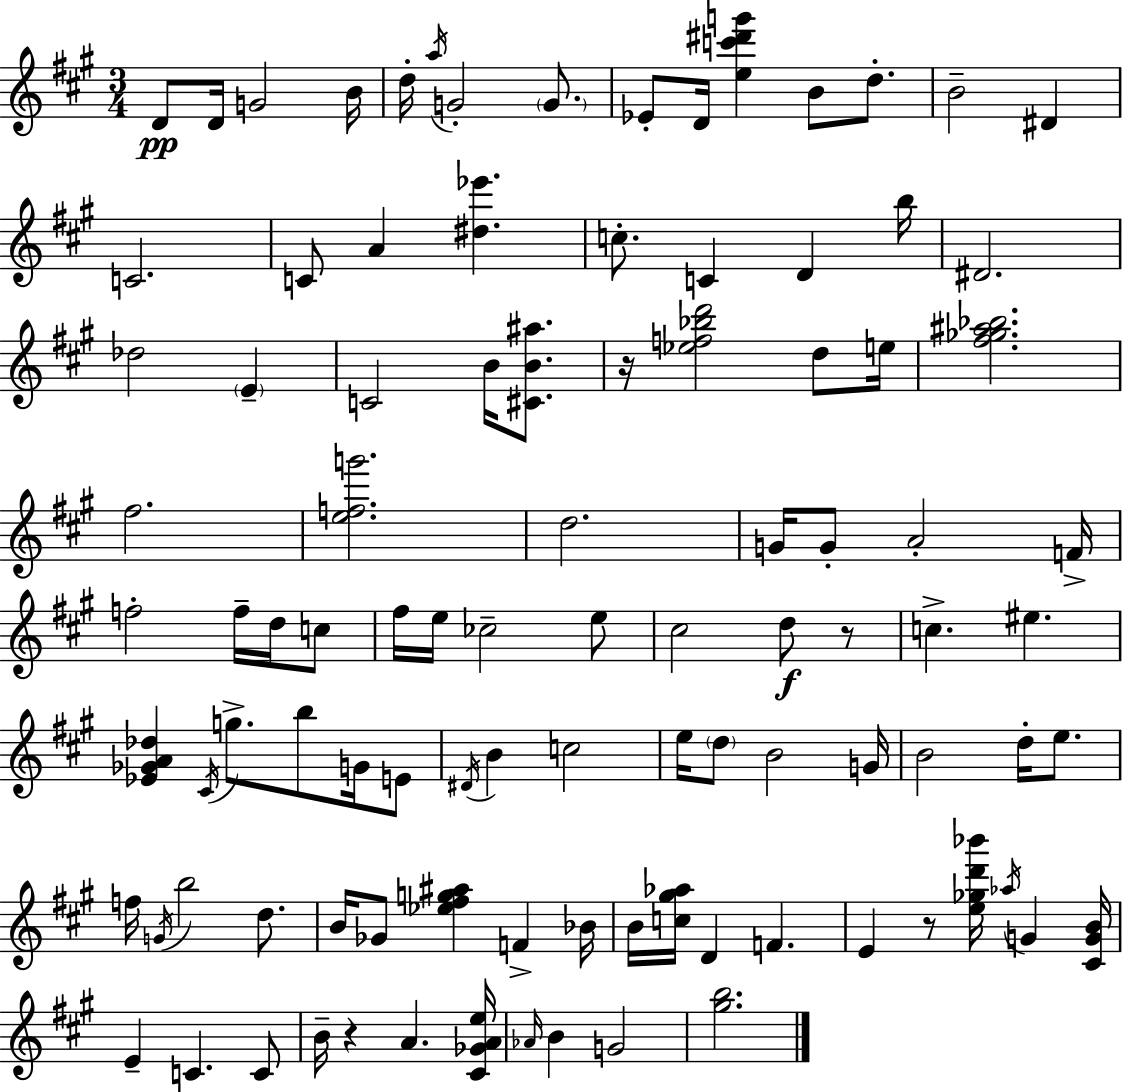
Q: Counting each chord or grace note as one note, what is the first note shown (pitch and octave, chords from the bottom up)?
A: D4